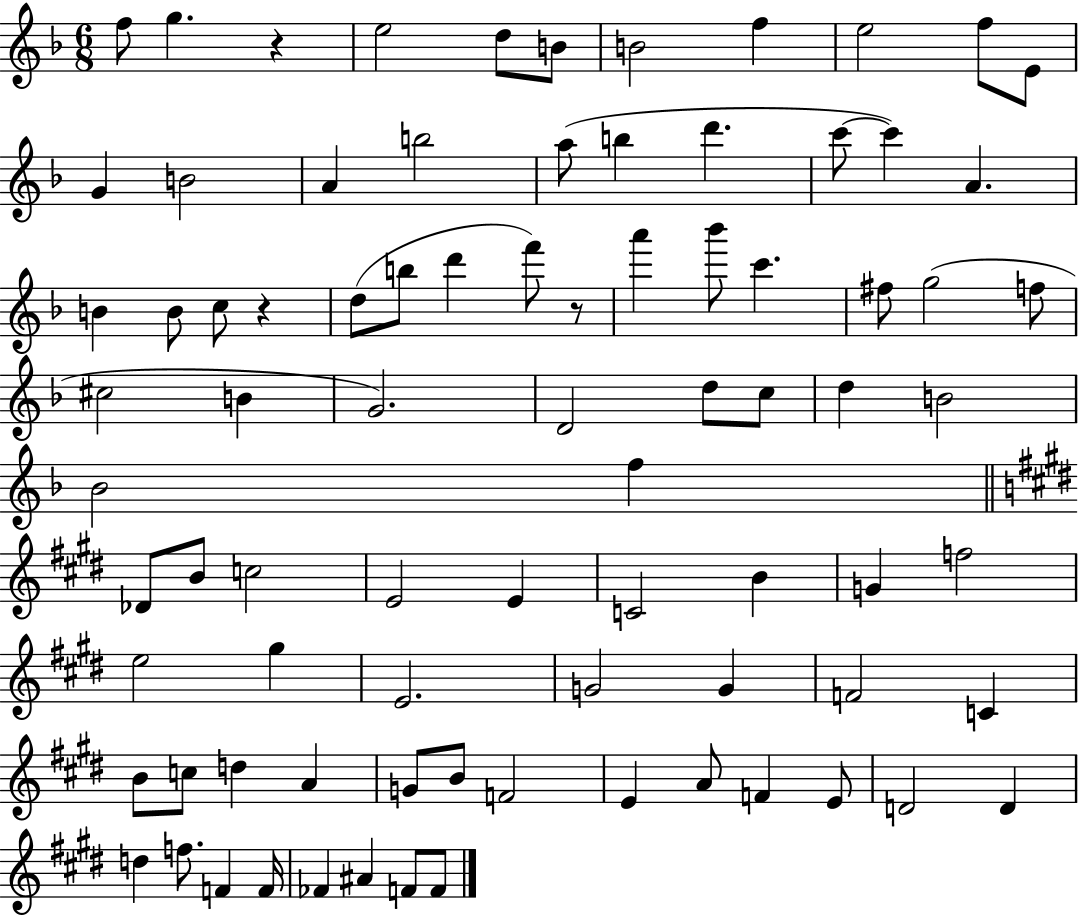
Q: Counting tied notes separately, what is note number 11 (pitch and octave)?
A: G4